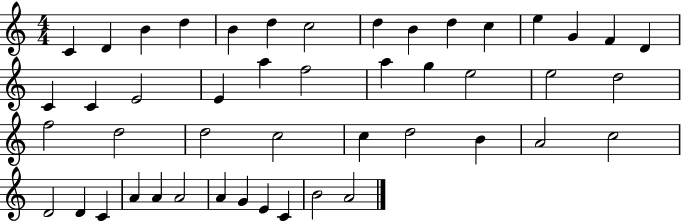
C4/q D4/q B4/q D5/q B4/q D5/q C5/h D5/q B4/q D5/q C5/q E5/q G4/q F4/q D4/q C4/q C4/q E4/h E4/q A5/q F5/h A5/q G5/q E5/h E5/h D5/h F5/h D5/h D5/h C5/h C5/q D5/h B4/q A4/h C5/h D4/h D4/q C4/q A4/q A4/q A4/h A4/q G4/q E4/q C4/q B4/h A4/h